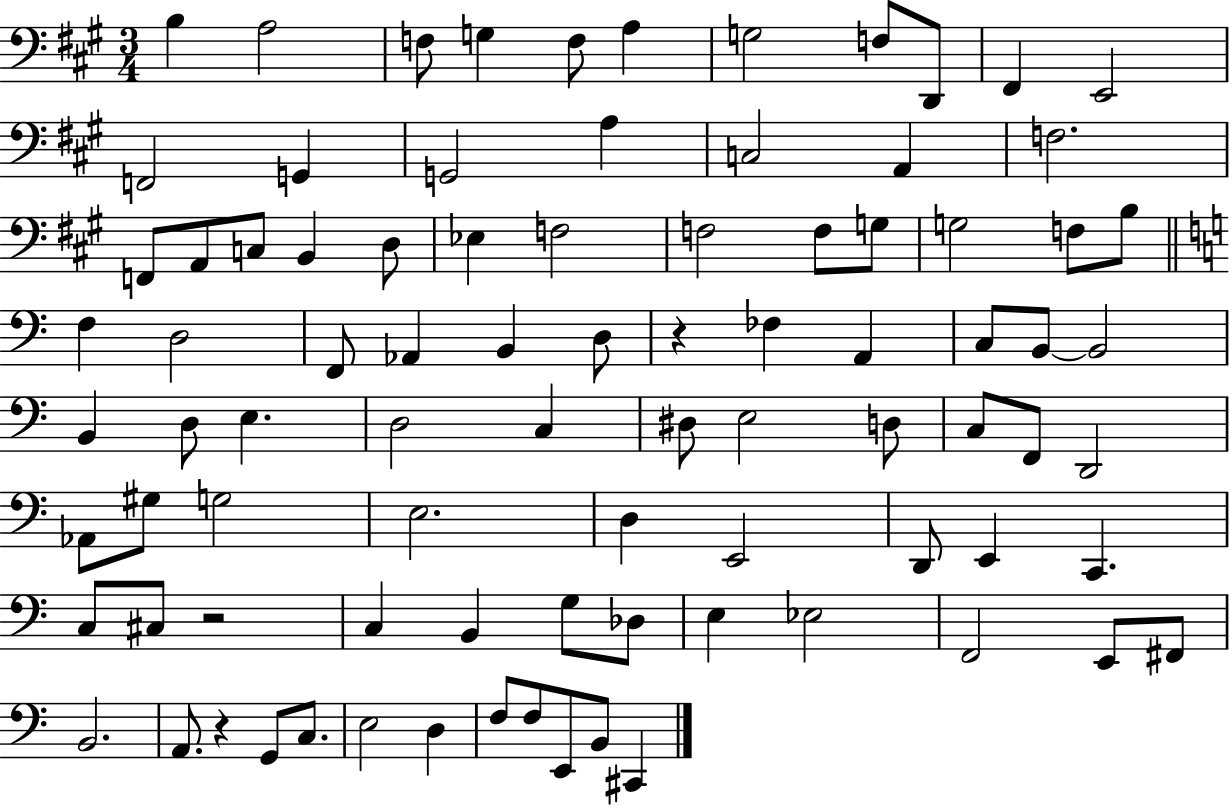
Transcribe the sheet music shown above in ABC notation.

X:1
T:
M:3/4
L:1/8
K:A clef=bass
B,2 A,4 | =F, =G,2 =F, A,2 | =G,4 =F, D,, | F,,2 E,,4 |
=F,,4 =G,,2 | =G,,4 A,2 | =C,4 A,,2 | =F,6 |
=F,, A,, =C, B,,2 D, | _E,2 =F,4 | =F,4 =F, =G, | =G,4 =F, B, ||
K:C clef=bass
F,2 D,4 | F,, _A,,2 B,,2 D, | z2 _F,2 A,,2 | C, B,,- B,,4 |
B,,2 D, E,3 | D,4 C,2 | ^D, E,4 =D, | C, F,, D,,4 |
_A,, ^G, =G,4 | E,6 | D,2 E,,4 | D,, E,,2 C,,3 |
C, ^C, z4 | C,2 B,,2 G, _D, | E,2 _E,4 | F,,4 E,, ^F,, |
B,,6 | A,,3/2 z2 G,, C,3/2 | E,4 D,2 | F, F, E,, B,, ^C,,2 |]